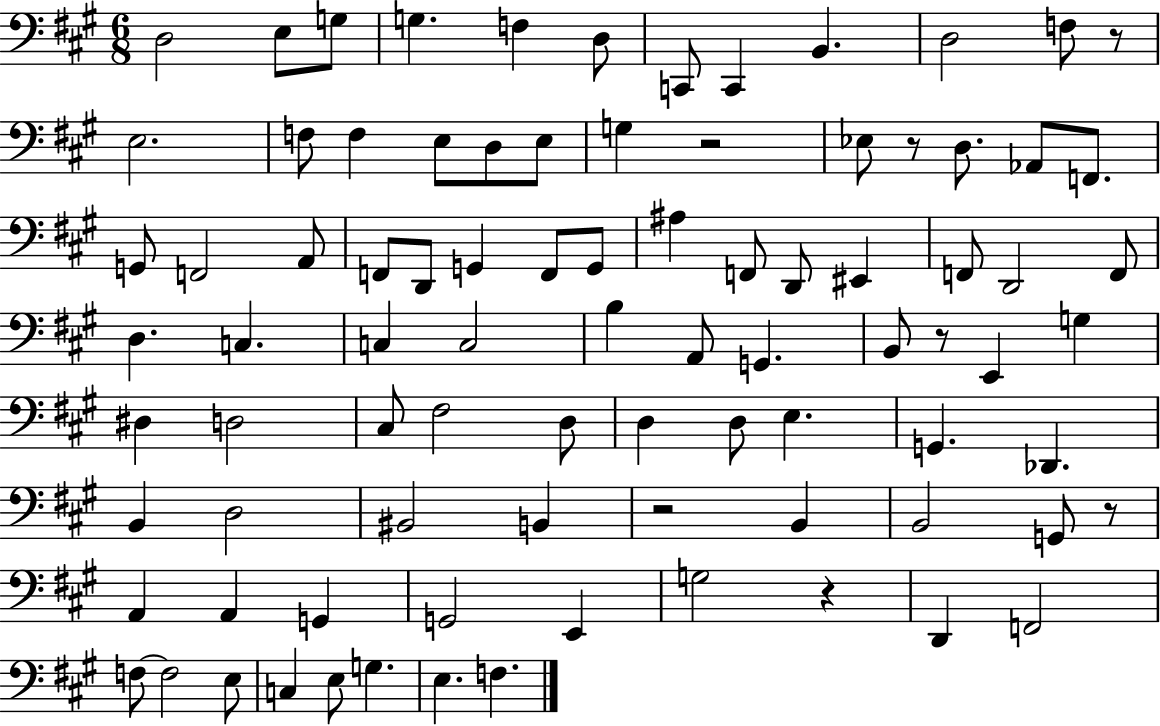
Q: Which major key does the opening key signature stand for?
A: A major